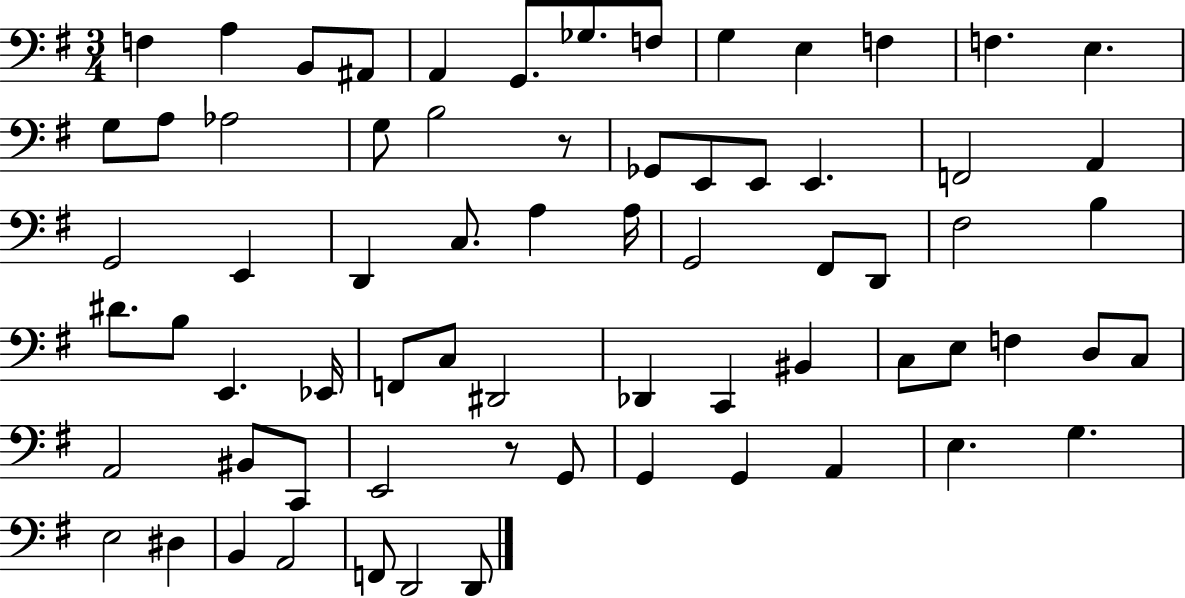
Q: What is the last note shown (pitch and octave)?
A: D2